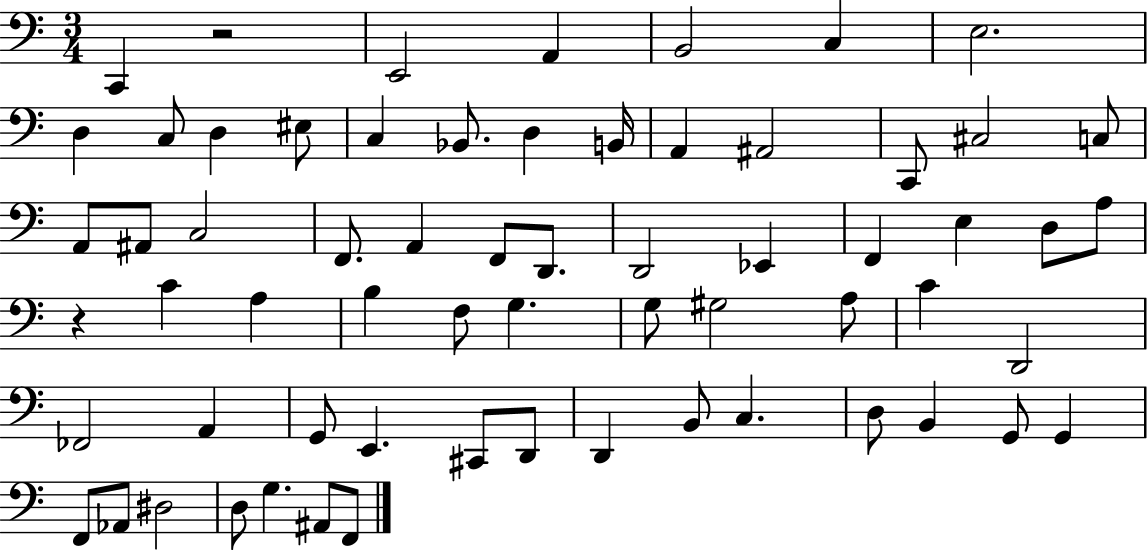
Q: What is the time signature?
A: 3/4